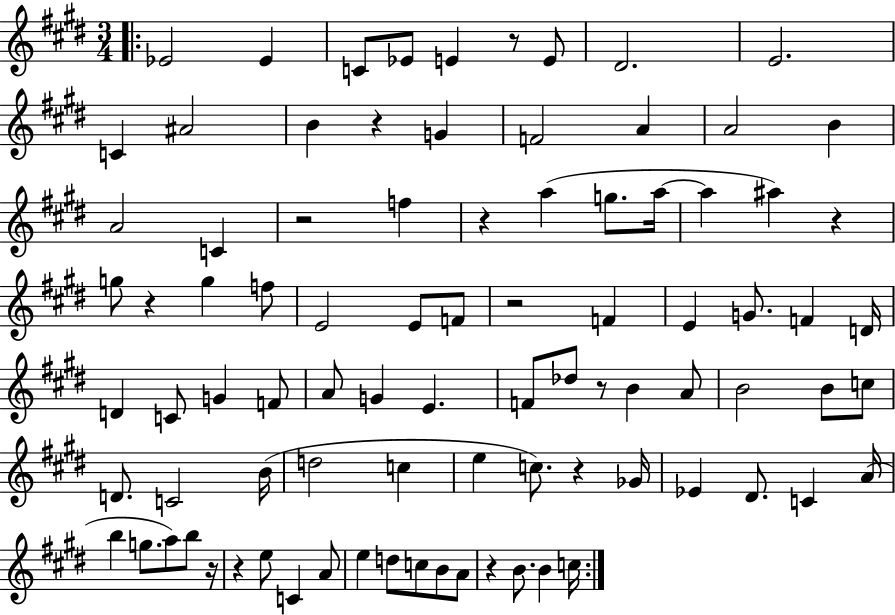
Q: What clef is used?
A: treble